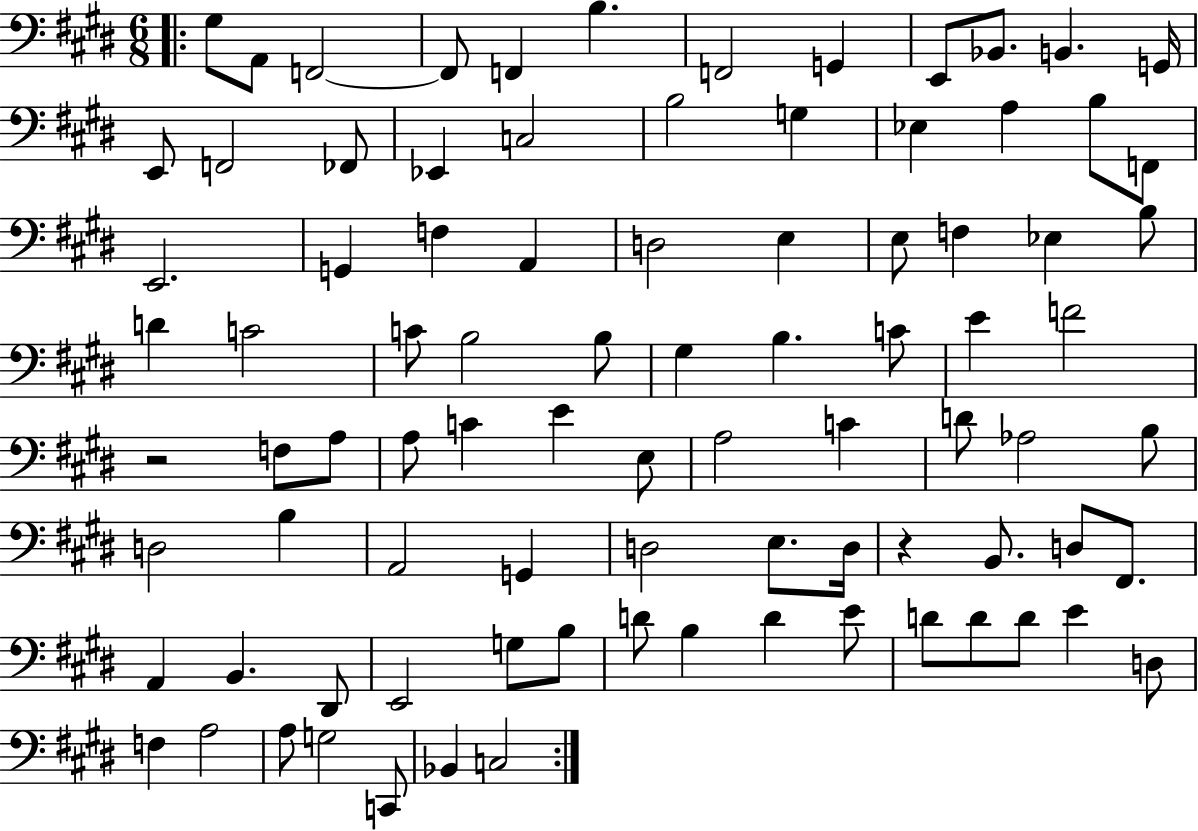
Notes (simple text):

G#3/e A2/e F2/h F2/e F2/q B3/q. F2/h G2/q E2/e Bb2/e. B2/q. G2/s E2/e F2/h Fb2/e Eb2/q C3/h B3/h G3/q Eb3/q A3/q B3/e F2/e E2/h. G2/q F3/q A2/q D3/h E3/q E3/e F3/q Eb3/q B3/e D4/q C4/h C4/e B3/h B3/e G#3/q B3/q. C4/e E4/q F4/h R/h F3/e A3/e A3/e C4/q E4/q E3/e A3/h C4/q D4/e Ab3/h B3/e D3/h B3/q A2/h G2/q D3/h E3/e. D3/s R/q B2/e. D3/e F#2/e. A2/q B2/q. D#2/e E2/h G3/e B3/e D4/e B3/q D4/q E4/e D4/e D4/e D4/e E4/q D3/e F3/q A3/h A3/e G3/h C2/e Bb2/q C3/h